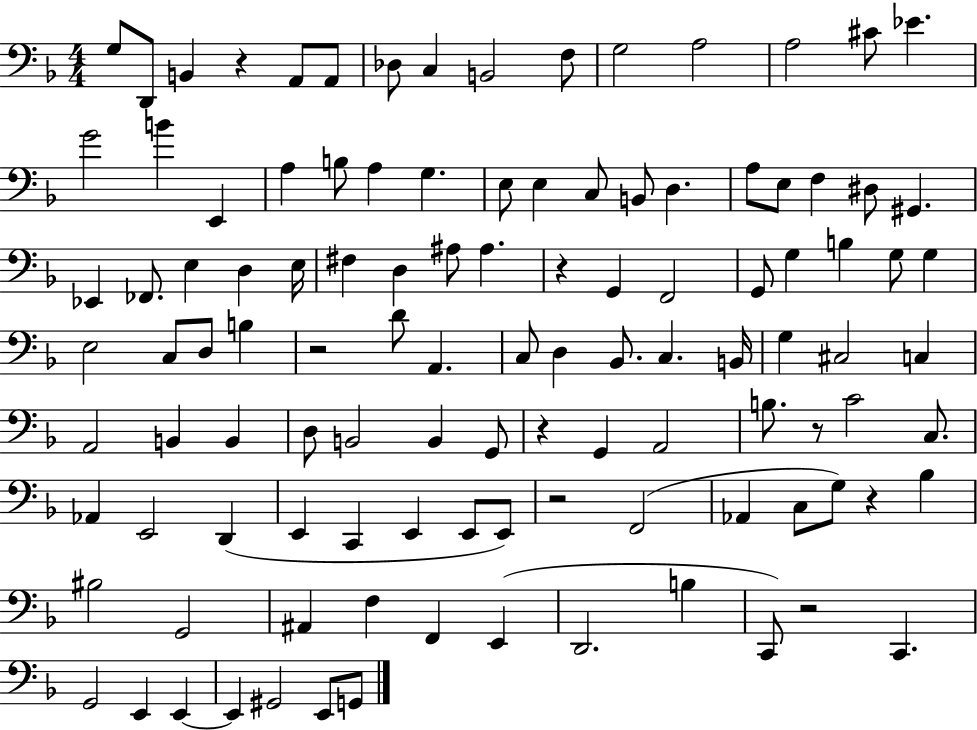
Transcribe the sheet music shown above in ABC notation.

X:1
T:
M:4/4
L:1/8
K:F clef=bass
G, D,, =B,,2 z2 A,, A,, | _D, C,2 =B,,4 F, | G,4 A,4 | A,4 ^C _E3 |
G4 =B2 E,,2 | A,2 =B, A,2 G,3 | E, E,2 C, =B,, D,3 | A, E, F,2 ^D, ^G,,3 |
_E,,2 _F,,3/2 =E,2 D,2 =E,/2 | ^F,2 D,2 ^A, ^A,3 | z2 G,,2 F,,4 | G,, G,2 =B,2 G, G,2 |
E,4 C, D, =B,2 | z4 D A,,3 | C, D,2 B,,3/2 C,3 =B,,/2 | G,2 ^C,4 =C,2 |
A,,4 =B,,2 =B,,2 | D, =B,,4 =B,,2 G,, | z2 G,,2 A,,4 | =B,3/2 z C4 C,3/2 |
_A,,2 E,,4 (D,,2 | E,,2 C,,2 E,,2 E,, E,,) | z4 (F,,4 | _A,,2 C, G,) z2 B,2 |
^B,4 G,,4 | ^A,,2 F,2 F,,2 (E,,2 | D,,6 =B,2 | C,,) z4 C,,3 |
G,,4 E,,2 E,,2- | E,,2 ^G,,4 E,, =G,, |]